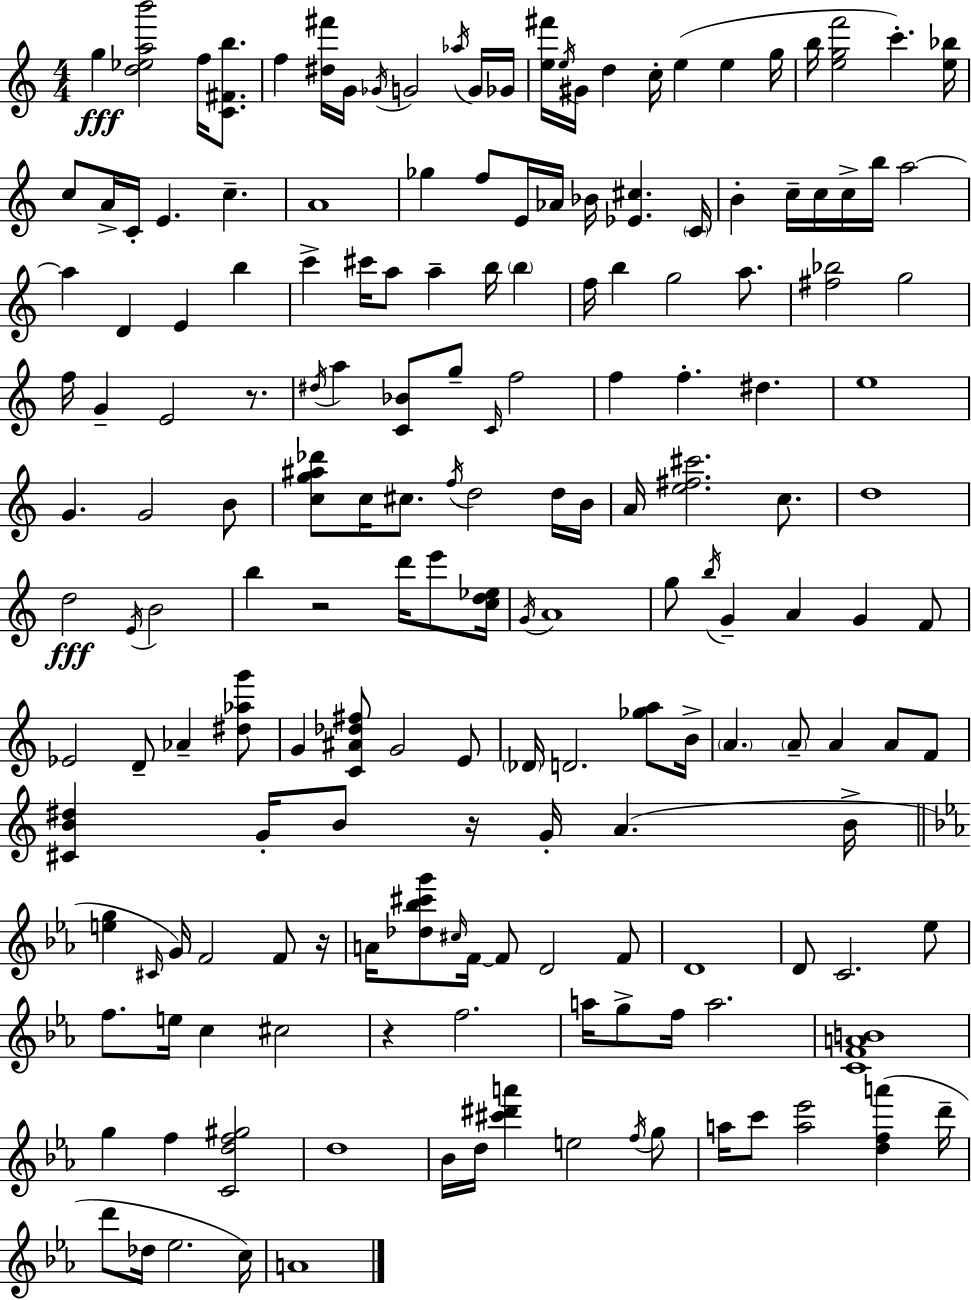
G5/q [D5,Eb5,A5,B6]/h F5/s [C4,F#4,B5]/e. F5/q [D#5,F#6]/s G4/s {Gb4/s} G4/h {Ab5/s} G4/s Gb4/s [E5,F#6]/s {E5/s} G#4/s D5/q C5/s E5/q E5/q G5/s B5/s [E5,G5,F6]/h C6/q. [E5,Bb5]/s C5/e A4/s C4/s E4/q. C5/q. A4/w Gb5/q F5/e E4/s Ab4/s Bb4/s [Eb4,C#5]/q. C4/s B4/q C5/s C5/s C5/s B5/s A5/h A5/q D4/q E4/q B5/q C6/q C#6/s A5/e A5/q B5/s B5/q F5/s B5/q G5/h A5/e. [F#5,Bb5]/h G5/h F5/s G4/q E4/h R/e. {D#5/s} A5/q [C4,Bb4]/e G5/e {C4/s} F5/h F5/q F5/q. D#5/q. E5/w G4/q. G4/h B4/e [C5,G5,A#5,Db6]/e C5/s C#5/e. {F5/s} D5/h D5/s B4/s A4/s [E5,F#5,C#6]/h. C5/e. D5/w D5/h {E4/s} B4/h B5/q R/h D6/s E6/e [C5,D5,Eb5]/s {G4/s} A4/w G5/e {B5/s} G4/q A4/q G4/q F4/e Eb4/h D4/e Ab4/q [D#5,Ab5,G6]/e G4/q [C4,A#4,Db5,F#5]/e G4/h E4/e Db4/s D4/h. [Gb5,A5]/e B4/s A4/q. A4/e A4/q A4/e F4/e [C#4,B4,D#5]/q G4/s B4/e R/s G4/s A4/q. B4/s [E5,G5]/q {C#4/s} G4/s F4/h F4/e R/s A4/s [Db5,Bb5,C#6,G6]/e {C#5/s} F4/s F4/e D4/h F4/e D4/w D4/e C4/h. Eb5/e F5/e. E5/s C5/q C#5/h R/q F5/h. A5/s G5/e F5/s A5/h. [C4,F4,A4,B4]/w G5/q F5/q [C4,D5,F5,G#5]/h D5/w Bb4/s D5/s [C#6,D#6,A6]/q E5/h {F5/s} G5/e A5/s C6/e [A5,Eb6]/h [D5,F5,A6]/q D6/s D6/e Db5/s Eb5/h. C5/s A4/w